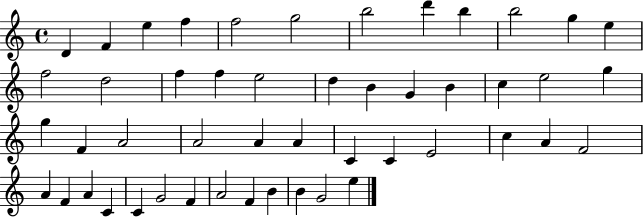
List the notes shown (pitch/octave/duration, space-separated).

D4/q F4/q E5/q F5/q F5/h G5/h B5/h D6/q B5/q B5/h G5/q E5/q F5/h D5/h F5/q F5/q E5/h D5/q B4/q G4/q B4/q C5/q E5/h G5/q G5/q F4/q A4/h A4/h A4/q A4/q C4/q C4/q E4/h C5/q A4/q F4/h A4/q F4/q A4/q C4/q C4/q G4/h F4/q A4/h F4/q B4/q B4/q G4/h E5/q